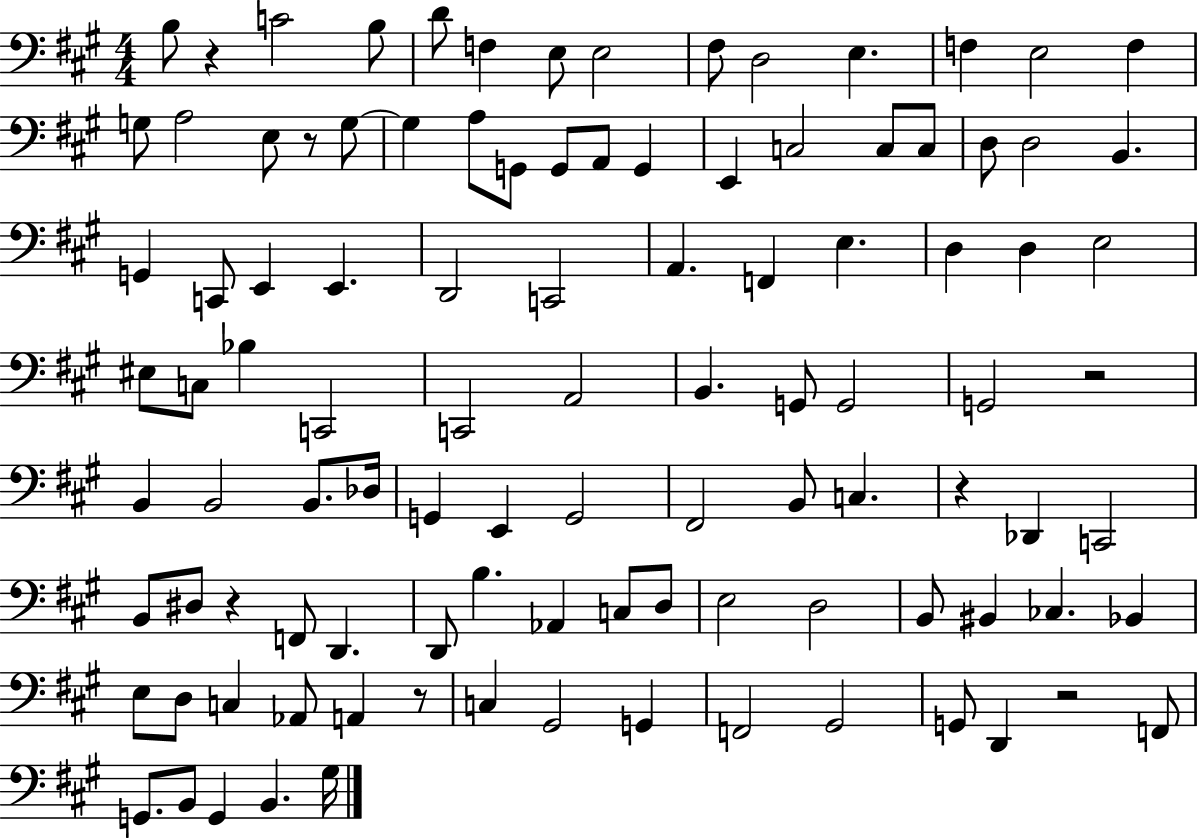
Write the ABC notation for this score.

X:1
T:
M:4/4
L:1/8
K:A clef=bass
B, z2 =C4 B, | D =F,2 E, E,4 | F, D,4 E,3 | =F,2 E,4 =F,2 |
=G, A,4 E, z =G,- | =G,2 A, =G,, =G,, A,, =G,,2 | E,,2 =C,4 =C, =C, | D, D,4 B,,3 |
=G,,2 =C,, E,,2 E,,3 | D,,4 =C,,4 | A,,3 =F,,2 E,3 | D,2 D,2 E,4 |
^E, =C, _B,2 =C,,4 | =C,,4 A,,4 | B,,3 =G,, =G,,4 | =G,,4 z4 |
B,,2 B,,4 B,,3/2 _D,/2 | =G,,2 E,,2 =G,,4 | F,,4 B,, =C,3 | z2 _D,,2 =C,,4 |
B,, ^D, z2 =F,, =D,,3 | D,, B,3 _A,,2 =C, D, | E,4 D,4 | B,, ^B,,2 _C,3 _B,,2 |
E, D, =C,2 _A,, =A,,2 z | =C,2 G,,4 =G,,2 | =F,,4 G,,4 | =G,, D,,2 z4 =F,, |
=G,,3/2 B,, =G,,2 B,,3 ^G,/2 |]